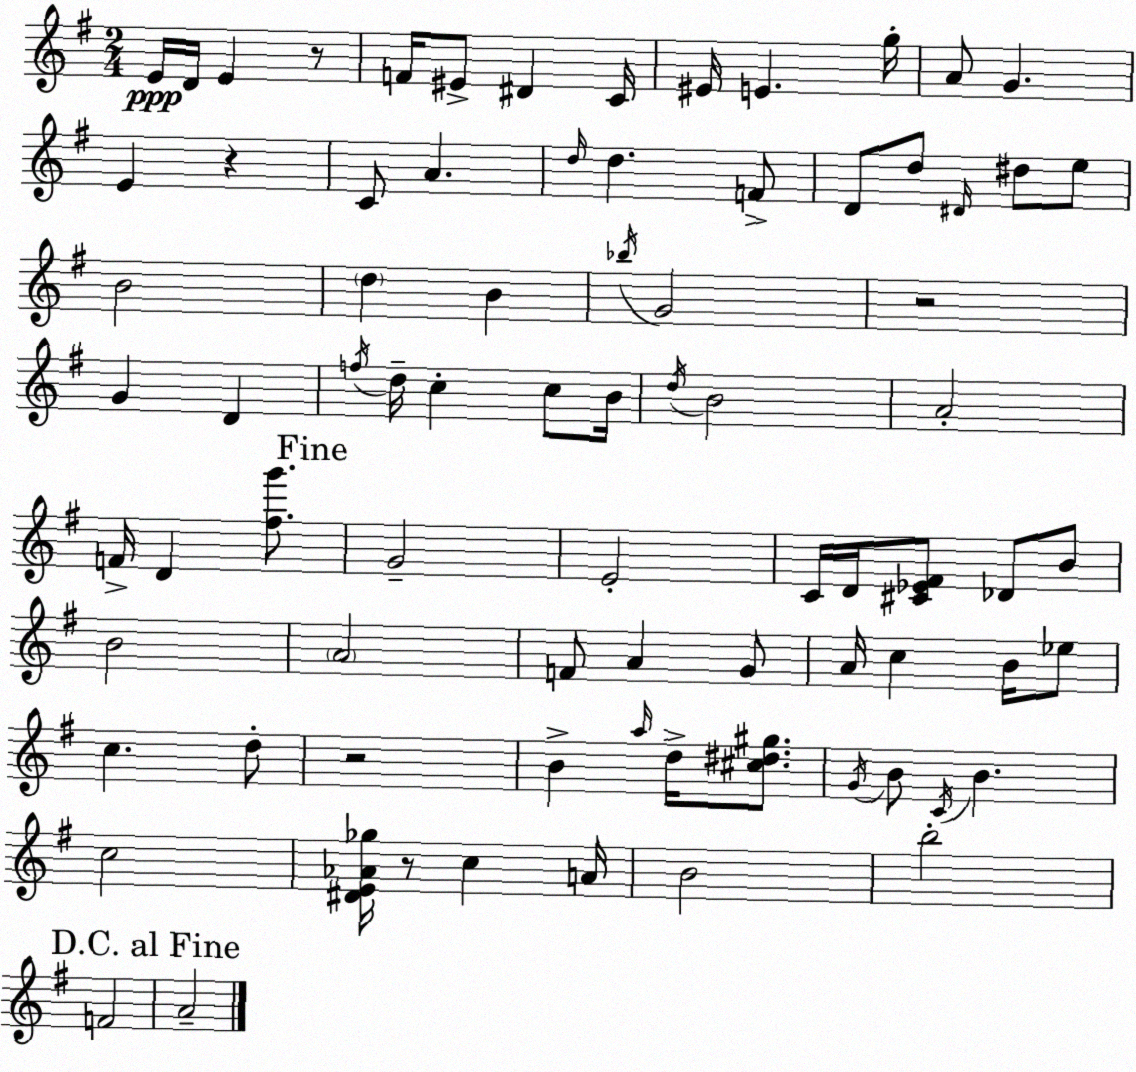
X:1
T:
M:2/4
L:1/8
K:Em
!ppp!E/2 D/2 E2 z | =F/2 !accent!^E ^D2 C/2 | ^E/2 =E3 .g/2 | A G3 |
E2 z2 | C A3 | {d/2} d3 !accent!=F | D d {^D/2} ^d e |
B4 | d2 B2 | {/_b/2} G4 | z4 |
G2 D2 | {/=f/2} !tenuto!d/2 .c2 c B/2 | {/d/2} B4 | .A4 |
!accent!=F/2 D2 [^fg']3/2 "^Fine"| !tenuto!G4 | .E4 | C/2 D/2 [^C_EF] _D B |
B4 | A4 | =F A2 G | A/2 c2 B/2 _e |
c3 .d | z4 | !accent!B2 {a/2} !accent!d/2 [^c^d^g]3/2 | {/G/2} B {/C/2} B3 |
c4 | [^DE_A_g]/2 z c2 =A/2 | B4 | .b4 |
=F4 | !tenuto!A4 "^D.C. al Fine"|]